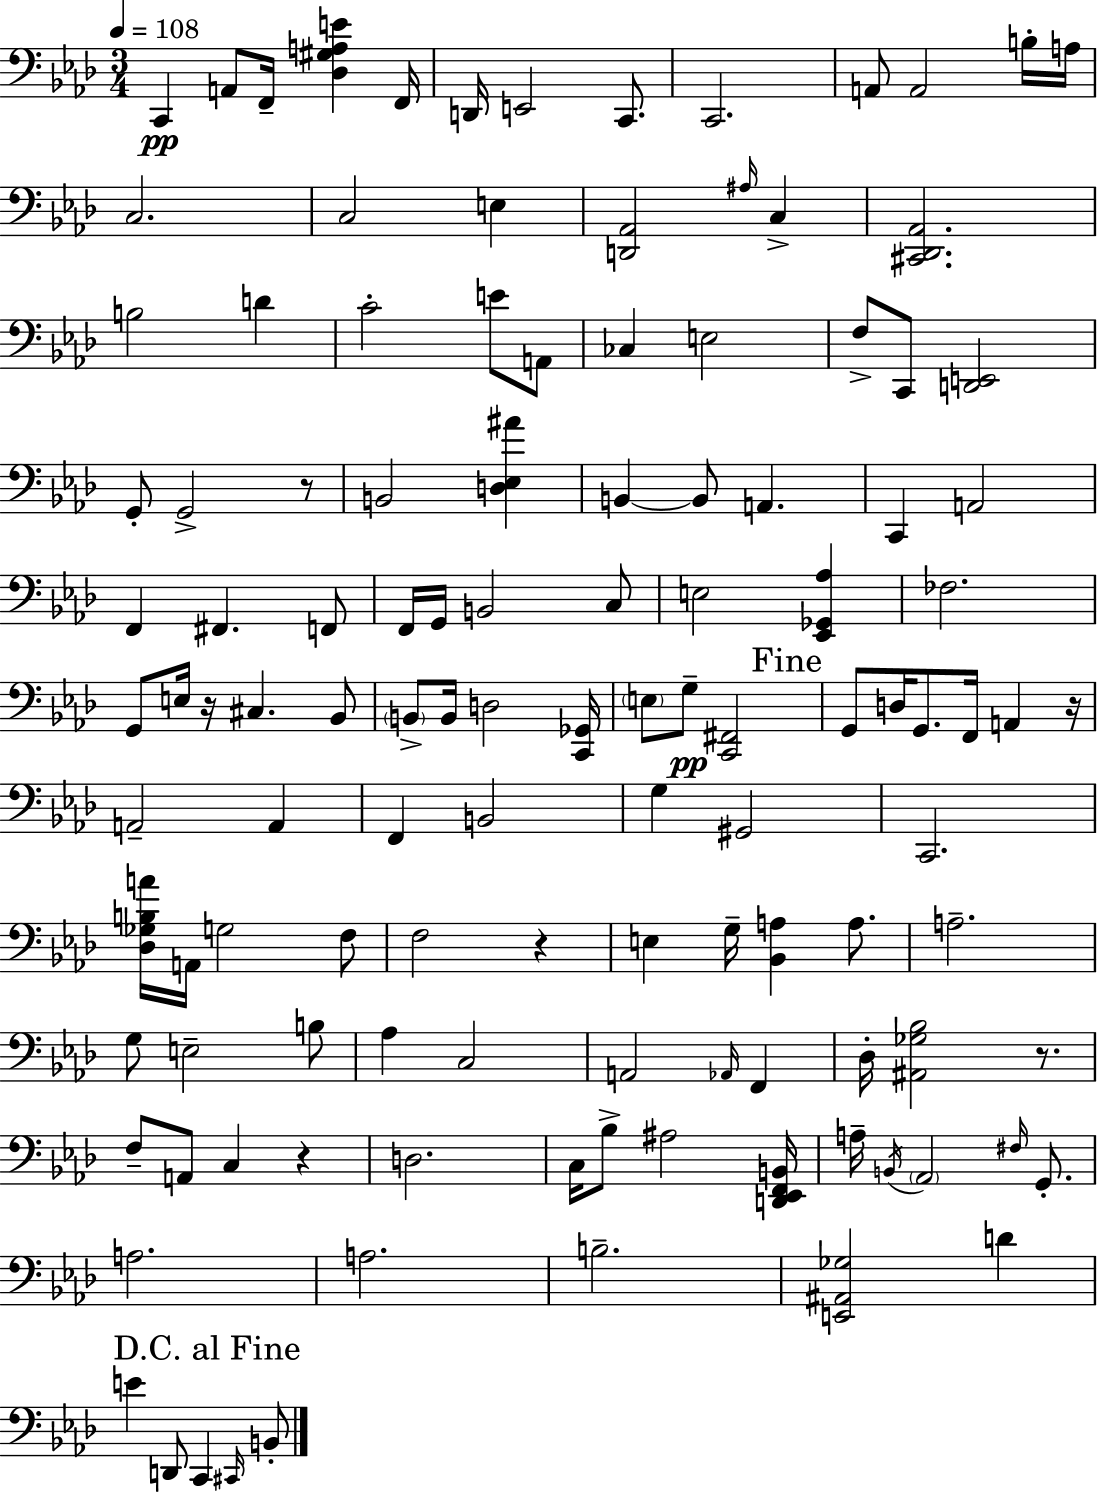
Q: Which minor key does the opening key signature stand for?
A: F minor